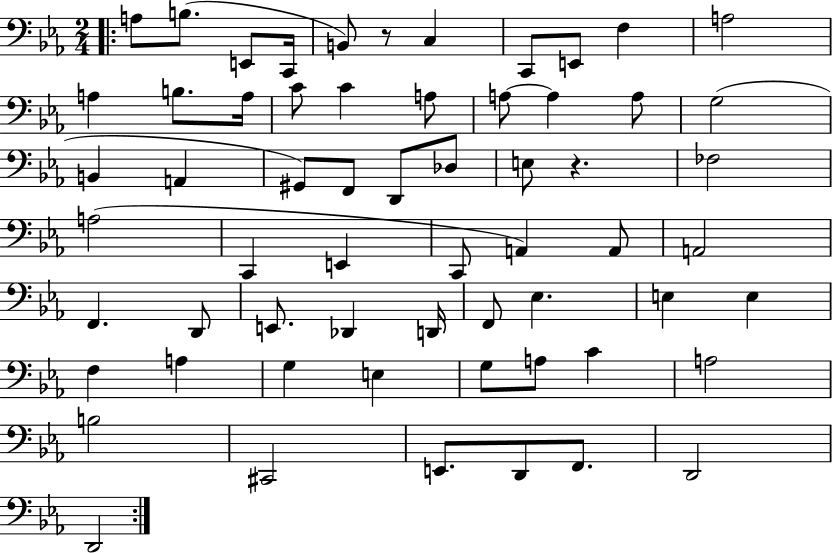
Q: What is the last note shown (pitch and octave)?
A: D2